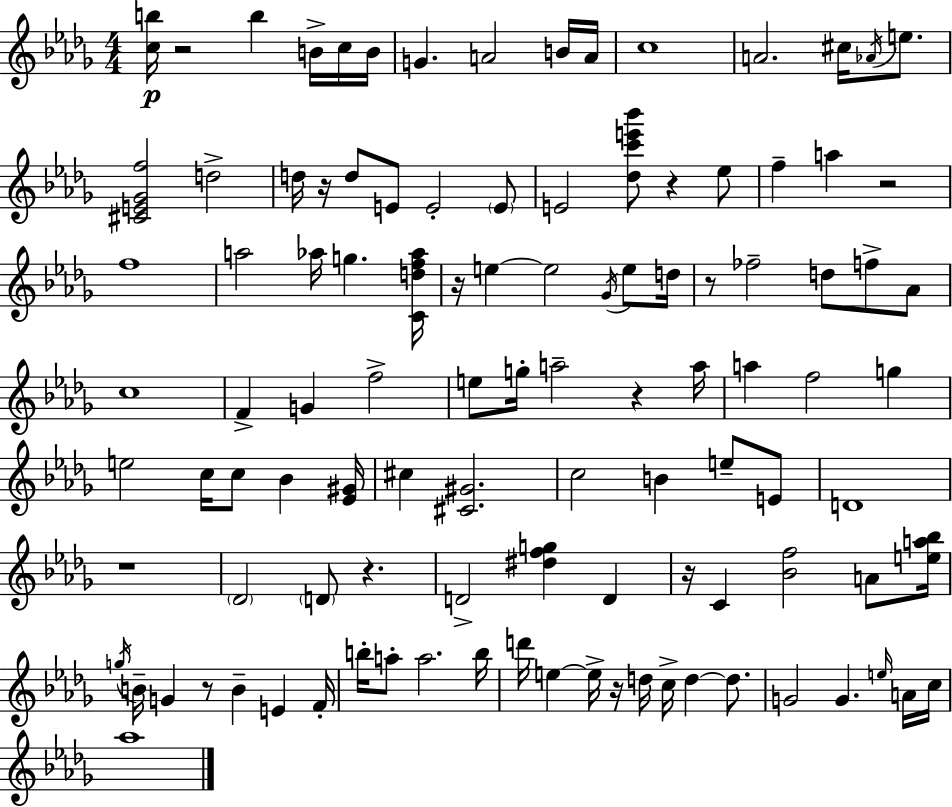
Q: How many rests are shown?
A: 12